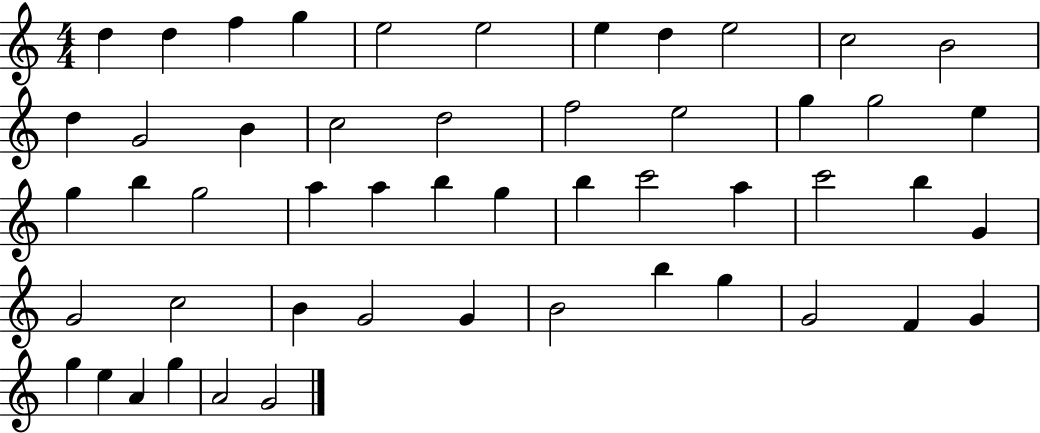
{
  \clef treble
  \numericTimeSignature
  \time 4/4
  \key c \major
  d''4 d''4 f''4 g''4 | e''2 e''2 | e''4 d''4 e''2 | c''2 b'2 | \break d''4 g'2 b'4 | c''2 d''2 | f''2 e''2 | g''4 g''2 e''4 | \break g''4 b''4 g''2 | a''4 a''4 b''4 g''4 | b''4 c'''2 a''4 | c'''2 b''4 g'4 | \break g'2 c''2 | b'4 g'2 g'4 | b'2 b''4 g''4 | g'2 f'4 g'4 | \break g''4 e''4 a'4 g''4 | a'2 g'2 | \bar "|."
}